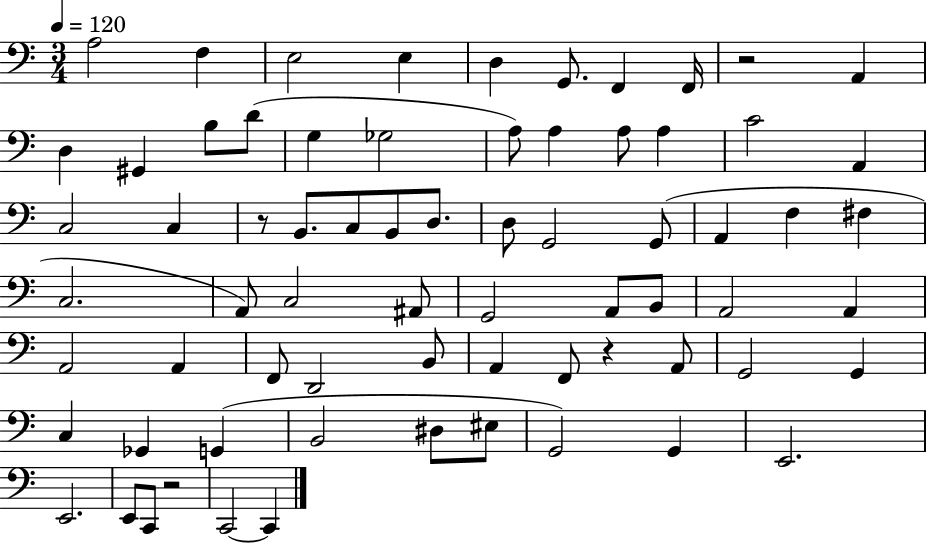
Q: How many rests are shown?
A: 4